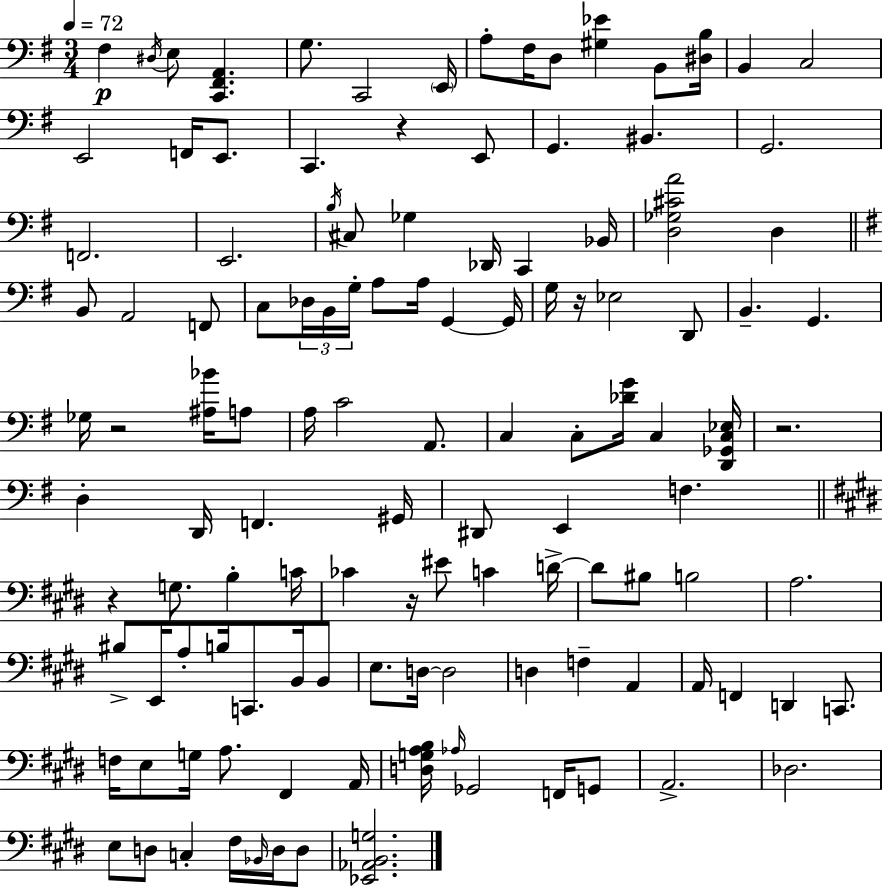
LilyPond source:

{
  \clef bass
  \numericTimeSignature
  \time 3/4
  \key g \major
  \tempo 4 = 72
  fis4\p \acciaccatura { dis16 } e8 <c, fis, a,>4. | g8. c,2 \parenthesize e,16 | a8-. fis16 d8 <gis ees'>4 b,8 <dis b>16 | b,4 c2 | \break e,2 f,16 e,8. | c,4. r4 e,8 | g,4. bis,4. | g,2. | \break f,2. | e,2. | \acciaccatura { b16 } cis8 ges4 des,16 c,4 bes,16 | <d ges cis' a'>2 d4 | \break \bar "||" \break \key g \major b,8 a,2 f,8 | c8 \tuplet 3/2 { des16 b,16 g16-. } a8 a16 g,4~ g,16 | g16 r16 ees2 d,8 | b,4.-- g,4. | \break ges16 r2 <ais bes'>16 a8 | a16 c'2 a,8. | c4 c8-. <des' g'>16 c4 <d, ges, c ees>16 | r2. | \break d4-. d,16 f,4. gis,16 | dis,8 e,4 f4. | \bar "||" \break \key e \major r4 g8. b4-. c'16 | ces'4 r16 eis'8 c'4 d'16->~ | d'8 bis8 b2 | a2. | \break bis8-> e,16 a8-. b16 c,8. b,16 b,8 | e8. d16~ d2 | d4 f4-- a,4 | a,16 f,4 d,4 c,8. | \break f16 e8 g16 a8. fis,4 a,16 | <d g a b>16 \grace { aes16 } ges,2 f,16 g,8 | a,2.-> | des2. | \break e8 d8 c4-. fis16 \grace { bes,16 } d16 d8 | <ees, aes, b, g>2. | \bar "|."
}